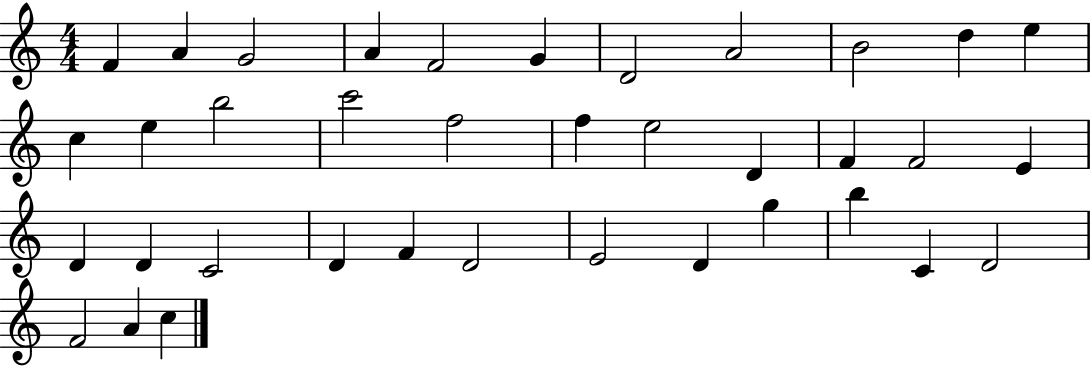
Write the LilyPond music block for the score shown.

{
  \clef treble
  \numericTimeSignature
  \time 4/4
  \key c \major
  f'4 a'4 g'2 | a'4 f'2 g'4 | d'2 a'2 | b'2 d''4 e''4 | \break c''4 e''4 b''2 | c'''2 f''2 | f''4 e''2 d'4 | f'4 f'2 e'4 | \break d'4 d'4 c'2 | d'4 f'4 d'2 | e'2 d'4 g''4 | b''4 c'4 d'2 | \break f'2 a'4 c''4 | \bar "|."
}